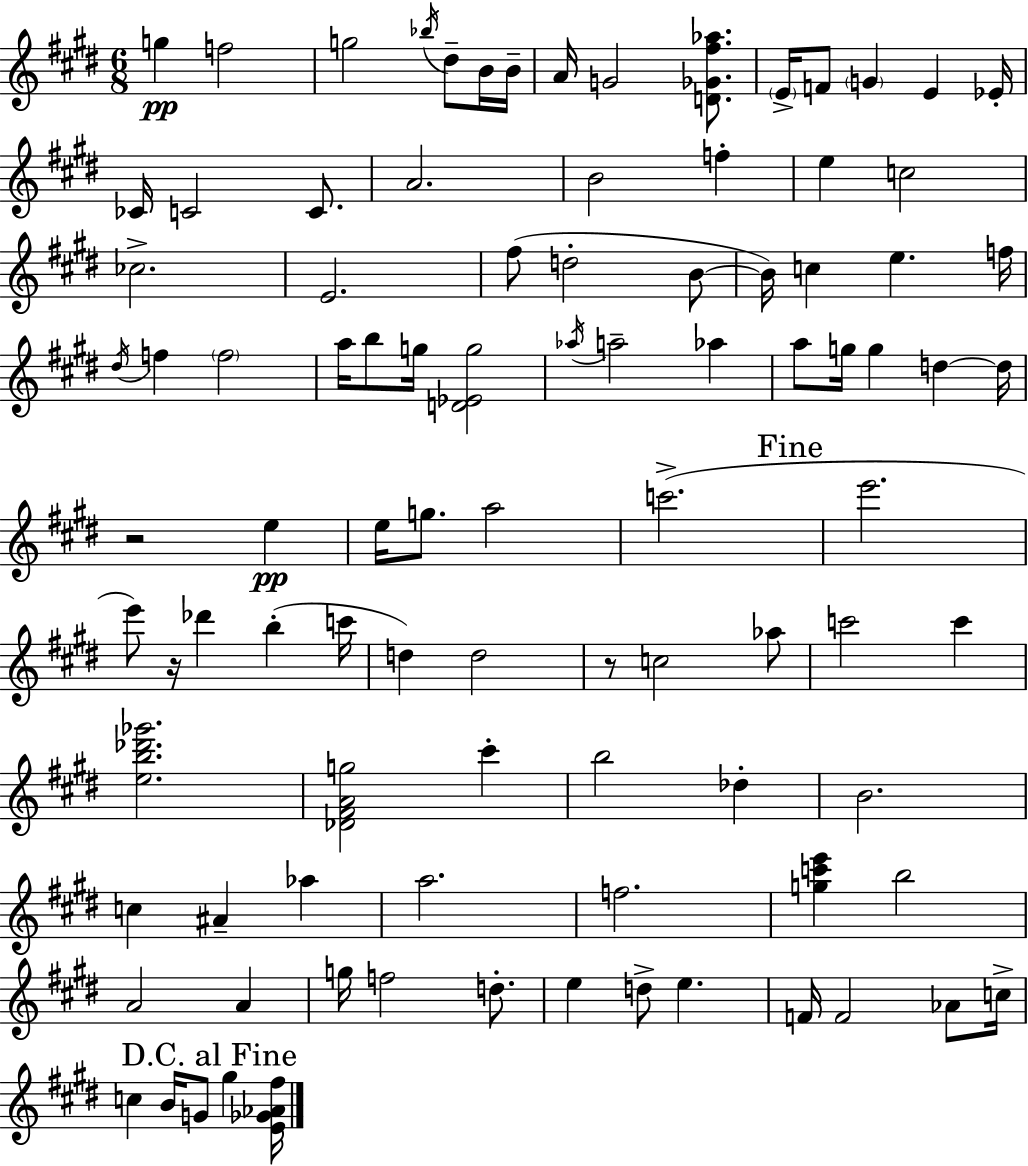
X:1
T:
M:6/8
L:1/8
K:E
!pp!=g2 =f4 | =g4 {/_b/2} !tenuto!d =B/2 !tenuto!=B/2 | A/2 =G4 [=D_Gf_a]3/2 | !accent!E/2 =F =G2 E2 ._E/2 |
_C/2 =C4 =C3/2 | A6 | B4 .=f2 | e2 =c4 |
!accent!_c6 | E6 | (f .=d4 B- | B/2) =c2 e3 =f/2 |
{/d/2} =f2 =f4 | a/2 b =g/2 [=D_E=g]4 | {/_a/2} !tenuto!=a4 _a2 | a =g/2 =g2 =d2- =d/2 |
z4 !pp!e2 | e/2 =g3/2 a4 | (!accent!=c'6 "^Fine"| e'6 |
e') z/2 _d'2 (.b2 =c'/2 | =d2) =d4 | z =c4 _a | =c'4 =c'2 |
[eb_d'_g']6 | [_DFA=g]4 .c'2 | b4 ._d2 | B6 |
=c2 !tenuto!^A2 _a2 | a6 | =f6 | [=g=c'e']2 b4 |
A4 A2 | =g/2 =f4 .=d3/2 | e2 !accent!=d e3 | =F/2 =F4 _A !accent!=c/2 |
=c2 B/2 =G ^g2 [E_G_Af]/2 "^D.C. al Fine"|]